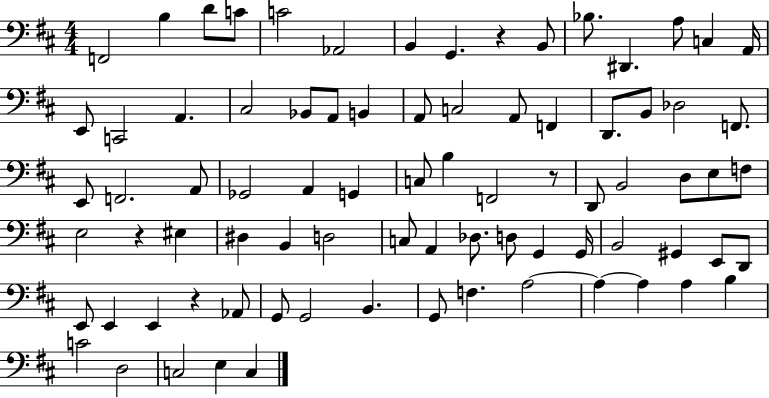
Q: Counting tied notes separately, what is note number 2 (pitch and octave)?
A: B3